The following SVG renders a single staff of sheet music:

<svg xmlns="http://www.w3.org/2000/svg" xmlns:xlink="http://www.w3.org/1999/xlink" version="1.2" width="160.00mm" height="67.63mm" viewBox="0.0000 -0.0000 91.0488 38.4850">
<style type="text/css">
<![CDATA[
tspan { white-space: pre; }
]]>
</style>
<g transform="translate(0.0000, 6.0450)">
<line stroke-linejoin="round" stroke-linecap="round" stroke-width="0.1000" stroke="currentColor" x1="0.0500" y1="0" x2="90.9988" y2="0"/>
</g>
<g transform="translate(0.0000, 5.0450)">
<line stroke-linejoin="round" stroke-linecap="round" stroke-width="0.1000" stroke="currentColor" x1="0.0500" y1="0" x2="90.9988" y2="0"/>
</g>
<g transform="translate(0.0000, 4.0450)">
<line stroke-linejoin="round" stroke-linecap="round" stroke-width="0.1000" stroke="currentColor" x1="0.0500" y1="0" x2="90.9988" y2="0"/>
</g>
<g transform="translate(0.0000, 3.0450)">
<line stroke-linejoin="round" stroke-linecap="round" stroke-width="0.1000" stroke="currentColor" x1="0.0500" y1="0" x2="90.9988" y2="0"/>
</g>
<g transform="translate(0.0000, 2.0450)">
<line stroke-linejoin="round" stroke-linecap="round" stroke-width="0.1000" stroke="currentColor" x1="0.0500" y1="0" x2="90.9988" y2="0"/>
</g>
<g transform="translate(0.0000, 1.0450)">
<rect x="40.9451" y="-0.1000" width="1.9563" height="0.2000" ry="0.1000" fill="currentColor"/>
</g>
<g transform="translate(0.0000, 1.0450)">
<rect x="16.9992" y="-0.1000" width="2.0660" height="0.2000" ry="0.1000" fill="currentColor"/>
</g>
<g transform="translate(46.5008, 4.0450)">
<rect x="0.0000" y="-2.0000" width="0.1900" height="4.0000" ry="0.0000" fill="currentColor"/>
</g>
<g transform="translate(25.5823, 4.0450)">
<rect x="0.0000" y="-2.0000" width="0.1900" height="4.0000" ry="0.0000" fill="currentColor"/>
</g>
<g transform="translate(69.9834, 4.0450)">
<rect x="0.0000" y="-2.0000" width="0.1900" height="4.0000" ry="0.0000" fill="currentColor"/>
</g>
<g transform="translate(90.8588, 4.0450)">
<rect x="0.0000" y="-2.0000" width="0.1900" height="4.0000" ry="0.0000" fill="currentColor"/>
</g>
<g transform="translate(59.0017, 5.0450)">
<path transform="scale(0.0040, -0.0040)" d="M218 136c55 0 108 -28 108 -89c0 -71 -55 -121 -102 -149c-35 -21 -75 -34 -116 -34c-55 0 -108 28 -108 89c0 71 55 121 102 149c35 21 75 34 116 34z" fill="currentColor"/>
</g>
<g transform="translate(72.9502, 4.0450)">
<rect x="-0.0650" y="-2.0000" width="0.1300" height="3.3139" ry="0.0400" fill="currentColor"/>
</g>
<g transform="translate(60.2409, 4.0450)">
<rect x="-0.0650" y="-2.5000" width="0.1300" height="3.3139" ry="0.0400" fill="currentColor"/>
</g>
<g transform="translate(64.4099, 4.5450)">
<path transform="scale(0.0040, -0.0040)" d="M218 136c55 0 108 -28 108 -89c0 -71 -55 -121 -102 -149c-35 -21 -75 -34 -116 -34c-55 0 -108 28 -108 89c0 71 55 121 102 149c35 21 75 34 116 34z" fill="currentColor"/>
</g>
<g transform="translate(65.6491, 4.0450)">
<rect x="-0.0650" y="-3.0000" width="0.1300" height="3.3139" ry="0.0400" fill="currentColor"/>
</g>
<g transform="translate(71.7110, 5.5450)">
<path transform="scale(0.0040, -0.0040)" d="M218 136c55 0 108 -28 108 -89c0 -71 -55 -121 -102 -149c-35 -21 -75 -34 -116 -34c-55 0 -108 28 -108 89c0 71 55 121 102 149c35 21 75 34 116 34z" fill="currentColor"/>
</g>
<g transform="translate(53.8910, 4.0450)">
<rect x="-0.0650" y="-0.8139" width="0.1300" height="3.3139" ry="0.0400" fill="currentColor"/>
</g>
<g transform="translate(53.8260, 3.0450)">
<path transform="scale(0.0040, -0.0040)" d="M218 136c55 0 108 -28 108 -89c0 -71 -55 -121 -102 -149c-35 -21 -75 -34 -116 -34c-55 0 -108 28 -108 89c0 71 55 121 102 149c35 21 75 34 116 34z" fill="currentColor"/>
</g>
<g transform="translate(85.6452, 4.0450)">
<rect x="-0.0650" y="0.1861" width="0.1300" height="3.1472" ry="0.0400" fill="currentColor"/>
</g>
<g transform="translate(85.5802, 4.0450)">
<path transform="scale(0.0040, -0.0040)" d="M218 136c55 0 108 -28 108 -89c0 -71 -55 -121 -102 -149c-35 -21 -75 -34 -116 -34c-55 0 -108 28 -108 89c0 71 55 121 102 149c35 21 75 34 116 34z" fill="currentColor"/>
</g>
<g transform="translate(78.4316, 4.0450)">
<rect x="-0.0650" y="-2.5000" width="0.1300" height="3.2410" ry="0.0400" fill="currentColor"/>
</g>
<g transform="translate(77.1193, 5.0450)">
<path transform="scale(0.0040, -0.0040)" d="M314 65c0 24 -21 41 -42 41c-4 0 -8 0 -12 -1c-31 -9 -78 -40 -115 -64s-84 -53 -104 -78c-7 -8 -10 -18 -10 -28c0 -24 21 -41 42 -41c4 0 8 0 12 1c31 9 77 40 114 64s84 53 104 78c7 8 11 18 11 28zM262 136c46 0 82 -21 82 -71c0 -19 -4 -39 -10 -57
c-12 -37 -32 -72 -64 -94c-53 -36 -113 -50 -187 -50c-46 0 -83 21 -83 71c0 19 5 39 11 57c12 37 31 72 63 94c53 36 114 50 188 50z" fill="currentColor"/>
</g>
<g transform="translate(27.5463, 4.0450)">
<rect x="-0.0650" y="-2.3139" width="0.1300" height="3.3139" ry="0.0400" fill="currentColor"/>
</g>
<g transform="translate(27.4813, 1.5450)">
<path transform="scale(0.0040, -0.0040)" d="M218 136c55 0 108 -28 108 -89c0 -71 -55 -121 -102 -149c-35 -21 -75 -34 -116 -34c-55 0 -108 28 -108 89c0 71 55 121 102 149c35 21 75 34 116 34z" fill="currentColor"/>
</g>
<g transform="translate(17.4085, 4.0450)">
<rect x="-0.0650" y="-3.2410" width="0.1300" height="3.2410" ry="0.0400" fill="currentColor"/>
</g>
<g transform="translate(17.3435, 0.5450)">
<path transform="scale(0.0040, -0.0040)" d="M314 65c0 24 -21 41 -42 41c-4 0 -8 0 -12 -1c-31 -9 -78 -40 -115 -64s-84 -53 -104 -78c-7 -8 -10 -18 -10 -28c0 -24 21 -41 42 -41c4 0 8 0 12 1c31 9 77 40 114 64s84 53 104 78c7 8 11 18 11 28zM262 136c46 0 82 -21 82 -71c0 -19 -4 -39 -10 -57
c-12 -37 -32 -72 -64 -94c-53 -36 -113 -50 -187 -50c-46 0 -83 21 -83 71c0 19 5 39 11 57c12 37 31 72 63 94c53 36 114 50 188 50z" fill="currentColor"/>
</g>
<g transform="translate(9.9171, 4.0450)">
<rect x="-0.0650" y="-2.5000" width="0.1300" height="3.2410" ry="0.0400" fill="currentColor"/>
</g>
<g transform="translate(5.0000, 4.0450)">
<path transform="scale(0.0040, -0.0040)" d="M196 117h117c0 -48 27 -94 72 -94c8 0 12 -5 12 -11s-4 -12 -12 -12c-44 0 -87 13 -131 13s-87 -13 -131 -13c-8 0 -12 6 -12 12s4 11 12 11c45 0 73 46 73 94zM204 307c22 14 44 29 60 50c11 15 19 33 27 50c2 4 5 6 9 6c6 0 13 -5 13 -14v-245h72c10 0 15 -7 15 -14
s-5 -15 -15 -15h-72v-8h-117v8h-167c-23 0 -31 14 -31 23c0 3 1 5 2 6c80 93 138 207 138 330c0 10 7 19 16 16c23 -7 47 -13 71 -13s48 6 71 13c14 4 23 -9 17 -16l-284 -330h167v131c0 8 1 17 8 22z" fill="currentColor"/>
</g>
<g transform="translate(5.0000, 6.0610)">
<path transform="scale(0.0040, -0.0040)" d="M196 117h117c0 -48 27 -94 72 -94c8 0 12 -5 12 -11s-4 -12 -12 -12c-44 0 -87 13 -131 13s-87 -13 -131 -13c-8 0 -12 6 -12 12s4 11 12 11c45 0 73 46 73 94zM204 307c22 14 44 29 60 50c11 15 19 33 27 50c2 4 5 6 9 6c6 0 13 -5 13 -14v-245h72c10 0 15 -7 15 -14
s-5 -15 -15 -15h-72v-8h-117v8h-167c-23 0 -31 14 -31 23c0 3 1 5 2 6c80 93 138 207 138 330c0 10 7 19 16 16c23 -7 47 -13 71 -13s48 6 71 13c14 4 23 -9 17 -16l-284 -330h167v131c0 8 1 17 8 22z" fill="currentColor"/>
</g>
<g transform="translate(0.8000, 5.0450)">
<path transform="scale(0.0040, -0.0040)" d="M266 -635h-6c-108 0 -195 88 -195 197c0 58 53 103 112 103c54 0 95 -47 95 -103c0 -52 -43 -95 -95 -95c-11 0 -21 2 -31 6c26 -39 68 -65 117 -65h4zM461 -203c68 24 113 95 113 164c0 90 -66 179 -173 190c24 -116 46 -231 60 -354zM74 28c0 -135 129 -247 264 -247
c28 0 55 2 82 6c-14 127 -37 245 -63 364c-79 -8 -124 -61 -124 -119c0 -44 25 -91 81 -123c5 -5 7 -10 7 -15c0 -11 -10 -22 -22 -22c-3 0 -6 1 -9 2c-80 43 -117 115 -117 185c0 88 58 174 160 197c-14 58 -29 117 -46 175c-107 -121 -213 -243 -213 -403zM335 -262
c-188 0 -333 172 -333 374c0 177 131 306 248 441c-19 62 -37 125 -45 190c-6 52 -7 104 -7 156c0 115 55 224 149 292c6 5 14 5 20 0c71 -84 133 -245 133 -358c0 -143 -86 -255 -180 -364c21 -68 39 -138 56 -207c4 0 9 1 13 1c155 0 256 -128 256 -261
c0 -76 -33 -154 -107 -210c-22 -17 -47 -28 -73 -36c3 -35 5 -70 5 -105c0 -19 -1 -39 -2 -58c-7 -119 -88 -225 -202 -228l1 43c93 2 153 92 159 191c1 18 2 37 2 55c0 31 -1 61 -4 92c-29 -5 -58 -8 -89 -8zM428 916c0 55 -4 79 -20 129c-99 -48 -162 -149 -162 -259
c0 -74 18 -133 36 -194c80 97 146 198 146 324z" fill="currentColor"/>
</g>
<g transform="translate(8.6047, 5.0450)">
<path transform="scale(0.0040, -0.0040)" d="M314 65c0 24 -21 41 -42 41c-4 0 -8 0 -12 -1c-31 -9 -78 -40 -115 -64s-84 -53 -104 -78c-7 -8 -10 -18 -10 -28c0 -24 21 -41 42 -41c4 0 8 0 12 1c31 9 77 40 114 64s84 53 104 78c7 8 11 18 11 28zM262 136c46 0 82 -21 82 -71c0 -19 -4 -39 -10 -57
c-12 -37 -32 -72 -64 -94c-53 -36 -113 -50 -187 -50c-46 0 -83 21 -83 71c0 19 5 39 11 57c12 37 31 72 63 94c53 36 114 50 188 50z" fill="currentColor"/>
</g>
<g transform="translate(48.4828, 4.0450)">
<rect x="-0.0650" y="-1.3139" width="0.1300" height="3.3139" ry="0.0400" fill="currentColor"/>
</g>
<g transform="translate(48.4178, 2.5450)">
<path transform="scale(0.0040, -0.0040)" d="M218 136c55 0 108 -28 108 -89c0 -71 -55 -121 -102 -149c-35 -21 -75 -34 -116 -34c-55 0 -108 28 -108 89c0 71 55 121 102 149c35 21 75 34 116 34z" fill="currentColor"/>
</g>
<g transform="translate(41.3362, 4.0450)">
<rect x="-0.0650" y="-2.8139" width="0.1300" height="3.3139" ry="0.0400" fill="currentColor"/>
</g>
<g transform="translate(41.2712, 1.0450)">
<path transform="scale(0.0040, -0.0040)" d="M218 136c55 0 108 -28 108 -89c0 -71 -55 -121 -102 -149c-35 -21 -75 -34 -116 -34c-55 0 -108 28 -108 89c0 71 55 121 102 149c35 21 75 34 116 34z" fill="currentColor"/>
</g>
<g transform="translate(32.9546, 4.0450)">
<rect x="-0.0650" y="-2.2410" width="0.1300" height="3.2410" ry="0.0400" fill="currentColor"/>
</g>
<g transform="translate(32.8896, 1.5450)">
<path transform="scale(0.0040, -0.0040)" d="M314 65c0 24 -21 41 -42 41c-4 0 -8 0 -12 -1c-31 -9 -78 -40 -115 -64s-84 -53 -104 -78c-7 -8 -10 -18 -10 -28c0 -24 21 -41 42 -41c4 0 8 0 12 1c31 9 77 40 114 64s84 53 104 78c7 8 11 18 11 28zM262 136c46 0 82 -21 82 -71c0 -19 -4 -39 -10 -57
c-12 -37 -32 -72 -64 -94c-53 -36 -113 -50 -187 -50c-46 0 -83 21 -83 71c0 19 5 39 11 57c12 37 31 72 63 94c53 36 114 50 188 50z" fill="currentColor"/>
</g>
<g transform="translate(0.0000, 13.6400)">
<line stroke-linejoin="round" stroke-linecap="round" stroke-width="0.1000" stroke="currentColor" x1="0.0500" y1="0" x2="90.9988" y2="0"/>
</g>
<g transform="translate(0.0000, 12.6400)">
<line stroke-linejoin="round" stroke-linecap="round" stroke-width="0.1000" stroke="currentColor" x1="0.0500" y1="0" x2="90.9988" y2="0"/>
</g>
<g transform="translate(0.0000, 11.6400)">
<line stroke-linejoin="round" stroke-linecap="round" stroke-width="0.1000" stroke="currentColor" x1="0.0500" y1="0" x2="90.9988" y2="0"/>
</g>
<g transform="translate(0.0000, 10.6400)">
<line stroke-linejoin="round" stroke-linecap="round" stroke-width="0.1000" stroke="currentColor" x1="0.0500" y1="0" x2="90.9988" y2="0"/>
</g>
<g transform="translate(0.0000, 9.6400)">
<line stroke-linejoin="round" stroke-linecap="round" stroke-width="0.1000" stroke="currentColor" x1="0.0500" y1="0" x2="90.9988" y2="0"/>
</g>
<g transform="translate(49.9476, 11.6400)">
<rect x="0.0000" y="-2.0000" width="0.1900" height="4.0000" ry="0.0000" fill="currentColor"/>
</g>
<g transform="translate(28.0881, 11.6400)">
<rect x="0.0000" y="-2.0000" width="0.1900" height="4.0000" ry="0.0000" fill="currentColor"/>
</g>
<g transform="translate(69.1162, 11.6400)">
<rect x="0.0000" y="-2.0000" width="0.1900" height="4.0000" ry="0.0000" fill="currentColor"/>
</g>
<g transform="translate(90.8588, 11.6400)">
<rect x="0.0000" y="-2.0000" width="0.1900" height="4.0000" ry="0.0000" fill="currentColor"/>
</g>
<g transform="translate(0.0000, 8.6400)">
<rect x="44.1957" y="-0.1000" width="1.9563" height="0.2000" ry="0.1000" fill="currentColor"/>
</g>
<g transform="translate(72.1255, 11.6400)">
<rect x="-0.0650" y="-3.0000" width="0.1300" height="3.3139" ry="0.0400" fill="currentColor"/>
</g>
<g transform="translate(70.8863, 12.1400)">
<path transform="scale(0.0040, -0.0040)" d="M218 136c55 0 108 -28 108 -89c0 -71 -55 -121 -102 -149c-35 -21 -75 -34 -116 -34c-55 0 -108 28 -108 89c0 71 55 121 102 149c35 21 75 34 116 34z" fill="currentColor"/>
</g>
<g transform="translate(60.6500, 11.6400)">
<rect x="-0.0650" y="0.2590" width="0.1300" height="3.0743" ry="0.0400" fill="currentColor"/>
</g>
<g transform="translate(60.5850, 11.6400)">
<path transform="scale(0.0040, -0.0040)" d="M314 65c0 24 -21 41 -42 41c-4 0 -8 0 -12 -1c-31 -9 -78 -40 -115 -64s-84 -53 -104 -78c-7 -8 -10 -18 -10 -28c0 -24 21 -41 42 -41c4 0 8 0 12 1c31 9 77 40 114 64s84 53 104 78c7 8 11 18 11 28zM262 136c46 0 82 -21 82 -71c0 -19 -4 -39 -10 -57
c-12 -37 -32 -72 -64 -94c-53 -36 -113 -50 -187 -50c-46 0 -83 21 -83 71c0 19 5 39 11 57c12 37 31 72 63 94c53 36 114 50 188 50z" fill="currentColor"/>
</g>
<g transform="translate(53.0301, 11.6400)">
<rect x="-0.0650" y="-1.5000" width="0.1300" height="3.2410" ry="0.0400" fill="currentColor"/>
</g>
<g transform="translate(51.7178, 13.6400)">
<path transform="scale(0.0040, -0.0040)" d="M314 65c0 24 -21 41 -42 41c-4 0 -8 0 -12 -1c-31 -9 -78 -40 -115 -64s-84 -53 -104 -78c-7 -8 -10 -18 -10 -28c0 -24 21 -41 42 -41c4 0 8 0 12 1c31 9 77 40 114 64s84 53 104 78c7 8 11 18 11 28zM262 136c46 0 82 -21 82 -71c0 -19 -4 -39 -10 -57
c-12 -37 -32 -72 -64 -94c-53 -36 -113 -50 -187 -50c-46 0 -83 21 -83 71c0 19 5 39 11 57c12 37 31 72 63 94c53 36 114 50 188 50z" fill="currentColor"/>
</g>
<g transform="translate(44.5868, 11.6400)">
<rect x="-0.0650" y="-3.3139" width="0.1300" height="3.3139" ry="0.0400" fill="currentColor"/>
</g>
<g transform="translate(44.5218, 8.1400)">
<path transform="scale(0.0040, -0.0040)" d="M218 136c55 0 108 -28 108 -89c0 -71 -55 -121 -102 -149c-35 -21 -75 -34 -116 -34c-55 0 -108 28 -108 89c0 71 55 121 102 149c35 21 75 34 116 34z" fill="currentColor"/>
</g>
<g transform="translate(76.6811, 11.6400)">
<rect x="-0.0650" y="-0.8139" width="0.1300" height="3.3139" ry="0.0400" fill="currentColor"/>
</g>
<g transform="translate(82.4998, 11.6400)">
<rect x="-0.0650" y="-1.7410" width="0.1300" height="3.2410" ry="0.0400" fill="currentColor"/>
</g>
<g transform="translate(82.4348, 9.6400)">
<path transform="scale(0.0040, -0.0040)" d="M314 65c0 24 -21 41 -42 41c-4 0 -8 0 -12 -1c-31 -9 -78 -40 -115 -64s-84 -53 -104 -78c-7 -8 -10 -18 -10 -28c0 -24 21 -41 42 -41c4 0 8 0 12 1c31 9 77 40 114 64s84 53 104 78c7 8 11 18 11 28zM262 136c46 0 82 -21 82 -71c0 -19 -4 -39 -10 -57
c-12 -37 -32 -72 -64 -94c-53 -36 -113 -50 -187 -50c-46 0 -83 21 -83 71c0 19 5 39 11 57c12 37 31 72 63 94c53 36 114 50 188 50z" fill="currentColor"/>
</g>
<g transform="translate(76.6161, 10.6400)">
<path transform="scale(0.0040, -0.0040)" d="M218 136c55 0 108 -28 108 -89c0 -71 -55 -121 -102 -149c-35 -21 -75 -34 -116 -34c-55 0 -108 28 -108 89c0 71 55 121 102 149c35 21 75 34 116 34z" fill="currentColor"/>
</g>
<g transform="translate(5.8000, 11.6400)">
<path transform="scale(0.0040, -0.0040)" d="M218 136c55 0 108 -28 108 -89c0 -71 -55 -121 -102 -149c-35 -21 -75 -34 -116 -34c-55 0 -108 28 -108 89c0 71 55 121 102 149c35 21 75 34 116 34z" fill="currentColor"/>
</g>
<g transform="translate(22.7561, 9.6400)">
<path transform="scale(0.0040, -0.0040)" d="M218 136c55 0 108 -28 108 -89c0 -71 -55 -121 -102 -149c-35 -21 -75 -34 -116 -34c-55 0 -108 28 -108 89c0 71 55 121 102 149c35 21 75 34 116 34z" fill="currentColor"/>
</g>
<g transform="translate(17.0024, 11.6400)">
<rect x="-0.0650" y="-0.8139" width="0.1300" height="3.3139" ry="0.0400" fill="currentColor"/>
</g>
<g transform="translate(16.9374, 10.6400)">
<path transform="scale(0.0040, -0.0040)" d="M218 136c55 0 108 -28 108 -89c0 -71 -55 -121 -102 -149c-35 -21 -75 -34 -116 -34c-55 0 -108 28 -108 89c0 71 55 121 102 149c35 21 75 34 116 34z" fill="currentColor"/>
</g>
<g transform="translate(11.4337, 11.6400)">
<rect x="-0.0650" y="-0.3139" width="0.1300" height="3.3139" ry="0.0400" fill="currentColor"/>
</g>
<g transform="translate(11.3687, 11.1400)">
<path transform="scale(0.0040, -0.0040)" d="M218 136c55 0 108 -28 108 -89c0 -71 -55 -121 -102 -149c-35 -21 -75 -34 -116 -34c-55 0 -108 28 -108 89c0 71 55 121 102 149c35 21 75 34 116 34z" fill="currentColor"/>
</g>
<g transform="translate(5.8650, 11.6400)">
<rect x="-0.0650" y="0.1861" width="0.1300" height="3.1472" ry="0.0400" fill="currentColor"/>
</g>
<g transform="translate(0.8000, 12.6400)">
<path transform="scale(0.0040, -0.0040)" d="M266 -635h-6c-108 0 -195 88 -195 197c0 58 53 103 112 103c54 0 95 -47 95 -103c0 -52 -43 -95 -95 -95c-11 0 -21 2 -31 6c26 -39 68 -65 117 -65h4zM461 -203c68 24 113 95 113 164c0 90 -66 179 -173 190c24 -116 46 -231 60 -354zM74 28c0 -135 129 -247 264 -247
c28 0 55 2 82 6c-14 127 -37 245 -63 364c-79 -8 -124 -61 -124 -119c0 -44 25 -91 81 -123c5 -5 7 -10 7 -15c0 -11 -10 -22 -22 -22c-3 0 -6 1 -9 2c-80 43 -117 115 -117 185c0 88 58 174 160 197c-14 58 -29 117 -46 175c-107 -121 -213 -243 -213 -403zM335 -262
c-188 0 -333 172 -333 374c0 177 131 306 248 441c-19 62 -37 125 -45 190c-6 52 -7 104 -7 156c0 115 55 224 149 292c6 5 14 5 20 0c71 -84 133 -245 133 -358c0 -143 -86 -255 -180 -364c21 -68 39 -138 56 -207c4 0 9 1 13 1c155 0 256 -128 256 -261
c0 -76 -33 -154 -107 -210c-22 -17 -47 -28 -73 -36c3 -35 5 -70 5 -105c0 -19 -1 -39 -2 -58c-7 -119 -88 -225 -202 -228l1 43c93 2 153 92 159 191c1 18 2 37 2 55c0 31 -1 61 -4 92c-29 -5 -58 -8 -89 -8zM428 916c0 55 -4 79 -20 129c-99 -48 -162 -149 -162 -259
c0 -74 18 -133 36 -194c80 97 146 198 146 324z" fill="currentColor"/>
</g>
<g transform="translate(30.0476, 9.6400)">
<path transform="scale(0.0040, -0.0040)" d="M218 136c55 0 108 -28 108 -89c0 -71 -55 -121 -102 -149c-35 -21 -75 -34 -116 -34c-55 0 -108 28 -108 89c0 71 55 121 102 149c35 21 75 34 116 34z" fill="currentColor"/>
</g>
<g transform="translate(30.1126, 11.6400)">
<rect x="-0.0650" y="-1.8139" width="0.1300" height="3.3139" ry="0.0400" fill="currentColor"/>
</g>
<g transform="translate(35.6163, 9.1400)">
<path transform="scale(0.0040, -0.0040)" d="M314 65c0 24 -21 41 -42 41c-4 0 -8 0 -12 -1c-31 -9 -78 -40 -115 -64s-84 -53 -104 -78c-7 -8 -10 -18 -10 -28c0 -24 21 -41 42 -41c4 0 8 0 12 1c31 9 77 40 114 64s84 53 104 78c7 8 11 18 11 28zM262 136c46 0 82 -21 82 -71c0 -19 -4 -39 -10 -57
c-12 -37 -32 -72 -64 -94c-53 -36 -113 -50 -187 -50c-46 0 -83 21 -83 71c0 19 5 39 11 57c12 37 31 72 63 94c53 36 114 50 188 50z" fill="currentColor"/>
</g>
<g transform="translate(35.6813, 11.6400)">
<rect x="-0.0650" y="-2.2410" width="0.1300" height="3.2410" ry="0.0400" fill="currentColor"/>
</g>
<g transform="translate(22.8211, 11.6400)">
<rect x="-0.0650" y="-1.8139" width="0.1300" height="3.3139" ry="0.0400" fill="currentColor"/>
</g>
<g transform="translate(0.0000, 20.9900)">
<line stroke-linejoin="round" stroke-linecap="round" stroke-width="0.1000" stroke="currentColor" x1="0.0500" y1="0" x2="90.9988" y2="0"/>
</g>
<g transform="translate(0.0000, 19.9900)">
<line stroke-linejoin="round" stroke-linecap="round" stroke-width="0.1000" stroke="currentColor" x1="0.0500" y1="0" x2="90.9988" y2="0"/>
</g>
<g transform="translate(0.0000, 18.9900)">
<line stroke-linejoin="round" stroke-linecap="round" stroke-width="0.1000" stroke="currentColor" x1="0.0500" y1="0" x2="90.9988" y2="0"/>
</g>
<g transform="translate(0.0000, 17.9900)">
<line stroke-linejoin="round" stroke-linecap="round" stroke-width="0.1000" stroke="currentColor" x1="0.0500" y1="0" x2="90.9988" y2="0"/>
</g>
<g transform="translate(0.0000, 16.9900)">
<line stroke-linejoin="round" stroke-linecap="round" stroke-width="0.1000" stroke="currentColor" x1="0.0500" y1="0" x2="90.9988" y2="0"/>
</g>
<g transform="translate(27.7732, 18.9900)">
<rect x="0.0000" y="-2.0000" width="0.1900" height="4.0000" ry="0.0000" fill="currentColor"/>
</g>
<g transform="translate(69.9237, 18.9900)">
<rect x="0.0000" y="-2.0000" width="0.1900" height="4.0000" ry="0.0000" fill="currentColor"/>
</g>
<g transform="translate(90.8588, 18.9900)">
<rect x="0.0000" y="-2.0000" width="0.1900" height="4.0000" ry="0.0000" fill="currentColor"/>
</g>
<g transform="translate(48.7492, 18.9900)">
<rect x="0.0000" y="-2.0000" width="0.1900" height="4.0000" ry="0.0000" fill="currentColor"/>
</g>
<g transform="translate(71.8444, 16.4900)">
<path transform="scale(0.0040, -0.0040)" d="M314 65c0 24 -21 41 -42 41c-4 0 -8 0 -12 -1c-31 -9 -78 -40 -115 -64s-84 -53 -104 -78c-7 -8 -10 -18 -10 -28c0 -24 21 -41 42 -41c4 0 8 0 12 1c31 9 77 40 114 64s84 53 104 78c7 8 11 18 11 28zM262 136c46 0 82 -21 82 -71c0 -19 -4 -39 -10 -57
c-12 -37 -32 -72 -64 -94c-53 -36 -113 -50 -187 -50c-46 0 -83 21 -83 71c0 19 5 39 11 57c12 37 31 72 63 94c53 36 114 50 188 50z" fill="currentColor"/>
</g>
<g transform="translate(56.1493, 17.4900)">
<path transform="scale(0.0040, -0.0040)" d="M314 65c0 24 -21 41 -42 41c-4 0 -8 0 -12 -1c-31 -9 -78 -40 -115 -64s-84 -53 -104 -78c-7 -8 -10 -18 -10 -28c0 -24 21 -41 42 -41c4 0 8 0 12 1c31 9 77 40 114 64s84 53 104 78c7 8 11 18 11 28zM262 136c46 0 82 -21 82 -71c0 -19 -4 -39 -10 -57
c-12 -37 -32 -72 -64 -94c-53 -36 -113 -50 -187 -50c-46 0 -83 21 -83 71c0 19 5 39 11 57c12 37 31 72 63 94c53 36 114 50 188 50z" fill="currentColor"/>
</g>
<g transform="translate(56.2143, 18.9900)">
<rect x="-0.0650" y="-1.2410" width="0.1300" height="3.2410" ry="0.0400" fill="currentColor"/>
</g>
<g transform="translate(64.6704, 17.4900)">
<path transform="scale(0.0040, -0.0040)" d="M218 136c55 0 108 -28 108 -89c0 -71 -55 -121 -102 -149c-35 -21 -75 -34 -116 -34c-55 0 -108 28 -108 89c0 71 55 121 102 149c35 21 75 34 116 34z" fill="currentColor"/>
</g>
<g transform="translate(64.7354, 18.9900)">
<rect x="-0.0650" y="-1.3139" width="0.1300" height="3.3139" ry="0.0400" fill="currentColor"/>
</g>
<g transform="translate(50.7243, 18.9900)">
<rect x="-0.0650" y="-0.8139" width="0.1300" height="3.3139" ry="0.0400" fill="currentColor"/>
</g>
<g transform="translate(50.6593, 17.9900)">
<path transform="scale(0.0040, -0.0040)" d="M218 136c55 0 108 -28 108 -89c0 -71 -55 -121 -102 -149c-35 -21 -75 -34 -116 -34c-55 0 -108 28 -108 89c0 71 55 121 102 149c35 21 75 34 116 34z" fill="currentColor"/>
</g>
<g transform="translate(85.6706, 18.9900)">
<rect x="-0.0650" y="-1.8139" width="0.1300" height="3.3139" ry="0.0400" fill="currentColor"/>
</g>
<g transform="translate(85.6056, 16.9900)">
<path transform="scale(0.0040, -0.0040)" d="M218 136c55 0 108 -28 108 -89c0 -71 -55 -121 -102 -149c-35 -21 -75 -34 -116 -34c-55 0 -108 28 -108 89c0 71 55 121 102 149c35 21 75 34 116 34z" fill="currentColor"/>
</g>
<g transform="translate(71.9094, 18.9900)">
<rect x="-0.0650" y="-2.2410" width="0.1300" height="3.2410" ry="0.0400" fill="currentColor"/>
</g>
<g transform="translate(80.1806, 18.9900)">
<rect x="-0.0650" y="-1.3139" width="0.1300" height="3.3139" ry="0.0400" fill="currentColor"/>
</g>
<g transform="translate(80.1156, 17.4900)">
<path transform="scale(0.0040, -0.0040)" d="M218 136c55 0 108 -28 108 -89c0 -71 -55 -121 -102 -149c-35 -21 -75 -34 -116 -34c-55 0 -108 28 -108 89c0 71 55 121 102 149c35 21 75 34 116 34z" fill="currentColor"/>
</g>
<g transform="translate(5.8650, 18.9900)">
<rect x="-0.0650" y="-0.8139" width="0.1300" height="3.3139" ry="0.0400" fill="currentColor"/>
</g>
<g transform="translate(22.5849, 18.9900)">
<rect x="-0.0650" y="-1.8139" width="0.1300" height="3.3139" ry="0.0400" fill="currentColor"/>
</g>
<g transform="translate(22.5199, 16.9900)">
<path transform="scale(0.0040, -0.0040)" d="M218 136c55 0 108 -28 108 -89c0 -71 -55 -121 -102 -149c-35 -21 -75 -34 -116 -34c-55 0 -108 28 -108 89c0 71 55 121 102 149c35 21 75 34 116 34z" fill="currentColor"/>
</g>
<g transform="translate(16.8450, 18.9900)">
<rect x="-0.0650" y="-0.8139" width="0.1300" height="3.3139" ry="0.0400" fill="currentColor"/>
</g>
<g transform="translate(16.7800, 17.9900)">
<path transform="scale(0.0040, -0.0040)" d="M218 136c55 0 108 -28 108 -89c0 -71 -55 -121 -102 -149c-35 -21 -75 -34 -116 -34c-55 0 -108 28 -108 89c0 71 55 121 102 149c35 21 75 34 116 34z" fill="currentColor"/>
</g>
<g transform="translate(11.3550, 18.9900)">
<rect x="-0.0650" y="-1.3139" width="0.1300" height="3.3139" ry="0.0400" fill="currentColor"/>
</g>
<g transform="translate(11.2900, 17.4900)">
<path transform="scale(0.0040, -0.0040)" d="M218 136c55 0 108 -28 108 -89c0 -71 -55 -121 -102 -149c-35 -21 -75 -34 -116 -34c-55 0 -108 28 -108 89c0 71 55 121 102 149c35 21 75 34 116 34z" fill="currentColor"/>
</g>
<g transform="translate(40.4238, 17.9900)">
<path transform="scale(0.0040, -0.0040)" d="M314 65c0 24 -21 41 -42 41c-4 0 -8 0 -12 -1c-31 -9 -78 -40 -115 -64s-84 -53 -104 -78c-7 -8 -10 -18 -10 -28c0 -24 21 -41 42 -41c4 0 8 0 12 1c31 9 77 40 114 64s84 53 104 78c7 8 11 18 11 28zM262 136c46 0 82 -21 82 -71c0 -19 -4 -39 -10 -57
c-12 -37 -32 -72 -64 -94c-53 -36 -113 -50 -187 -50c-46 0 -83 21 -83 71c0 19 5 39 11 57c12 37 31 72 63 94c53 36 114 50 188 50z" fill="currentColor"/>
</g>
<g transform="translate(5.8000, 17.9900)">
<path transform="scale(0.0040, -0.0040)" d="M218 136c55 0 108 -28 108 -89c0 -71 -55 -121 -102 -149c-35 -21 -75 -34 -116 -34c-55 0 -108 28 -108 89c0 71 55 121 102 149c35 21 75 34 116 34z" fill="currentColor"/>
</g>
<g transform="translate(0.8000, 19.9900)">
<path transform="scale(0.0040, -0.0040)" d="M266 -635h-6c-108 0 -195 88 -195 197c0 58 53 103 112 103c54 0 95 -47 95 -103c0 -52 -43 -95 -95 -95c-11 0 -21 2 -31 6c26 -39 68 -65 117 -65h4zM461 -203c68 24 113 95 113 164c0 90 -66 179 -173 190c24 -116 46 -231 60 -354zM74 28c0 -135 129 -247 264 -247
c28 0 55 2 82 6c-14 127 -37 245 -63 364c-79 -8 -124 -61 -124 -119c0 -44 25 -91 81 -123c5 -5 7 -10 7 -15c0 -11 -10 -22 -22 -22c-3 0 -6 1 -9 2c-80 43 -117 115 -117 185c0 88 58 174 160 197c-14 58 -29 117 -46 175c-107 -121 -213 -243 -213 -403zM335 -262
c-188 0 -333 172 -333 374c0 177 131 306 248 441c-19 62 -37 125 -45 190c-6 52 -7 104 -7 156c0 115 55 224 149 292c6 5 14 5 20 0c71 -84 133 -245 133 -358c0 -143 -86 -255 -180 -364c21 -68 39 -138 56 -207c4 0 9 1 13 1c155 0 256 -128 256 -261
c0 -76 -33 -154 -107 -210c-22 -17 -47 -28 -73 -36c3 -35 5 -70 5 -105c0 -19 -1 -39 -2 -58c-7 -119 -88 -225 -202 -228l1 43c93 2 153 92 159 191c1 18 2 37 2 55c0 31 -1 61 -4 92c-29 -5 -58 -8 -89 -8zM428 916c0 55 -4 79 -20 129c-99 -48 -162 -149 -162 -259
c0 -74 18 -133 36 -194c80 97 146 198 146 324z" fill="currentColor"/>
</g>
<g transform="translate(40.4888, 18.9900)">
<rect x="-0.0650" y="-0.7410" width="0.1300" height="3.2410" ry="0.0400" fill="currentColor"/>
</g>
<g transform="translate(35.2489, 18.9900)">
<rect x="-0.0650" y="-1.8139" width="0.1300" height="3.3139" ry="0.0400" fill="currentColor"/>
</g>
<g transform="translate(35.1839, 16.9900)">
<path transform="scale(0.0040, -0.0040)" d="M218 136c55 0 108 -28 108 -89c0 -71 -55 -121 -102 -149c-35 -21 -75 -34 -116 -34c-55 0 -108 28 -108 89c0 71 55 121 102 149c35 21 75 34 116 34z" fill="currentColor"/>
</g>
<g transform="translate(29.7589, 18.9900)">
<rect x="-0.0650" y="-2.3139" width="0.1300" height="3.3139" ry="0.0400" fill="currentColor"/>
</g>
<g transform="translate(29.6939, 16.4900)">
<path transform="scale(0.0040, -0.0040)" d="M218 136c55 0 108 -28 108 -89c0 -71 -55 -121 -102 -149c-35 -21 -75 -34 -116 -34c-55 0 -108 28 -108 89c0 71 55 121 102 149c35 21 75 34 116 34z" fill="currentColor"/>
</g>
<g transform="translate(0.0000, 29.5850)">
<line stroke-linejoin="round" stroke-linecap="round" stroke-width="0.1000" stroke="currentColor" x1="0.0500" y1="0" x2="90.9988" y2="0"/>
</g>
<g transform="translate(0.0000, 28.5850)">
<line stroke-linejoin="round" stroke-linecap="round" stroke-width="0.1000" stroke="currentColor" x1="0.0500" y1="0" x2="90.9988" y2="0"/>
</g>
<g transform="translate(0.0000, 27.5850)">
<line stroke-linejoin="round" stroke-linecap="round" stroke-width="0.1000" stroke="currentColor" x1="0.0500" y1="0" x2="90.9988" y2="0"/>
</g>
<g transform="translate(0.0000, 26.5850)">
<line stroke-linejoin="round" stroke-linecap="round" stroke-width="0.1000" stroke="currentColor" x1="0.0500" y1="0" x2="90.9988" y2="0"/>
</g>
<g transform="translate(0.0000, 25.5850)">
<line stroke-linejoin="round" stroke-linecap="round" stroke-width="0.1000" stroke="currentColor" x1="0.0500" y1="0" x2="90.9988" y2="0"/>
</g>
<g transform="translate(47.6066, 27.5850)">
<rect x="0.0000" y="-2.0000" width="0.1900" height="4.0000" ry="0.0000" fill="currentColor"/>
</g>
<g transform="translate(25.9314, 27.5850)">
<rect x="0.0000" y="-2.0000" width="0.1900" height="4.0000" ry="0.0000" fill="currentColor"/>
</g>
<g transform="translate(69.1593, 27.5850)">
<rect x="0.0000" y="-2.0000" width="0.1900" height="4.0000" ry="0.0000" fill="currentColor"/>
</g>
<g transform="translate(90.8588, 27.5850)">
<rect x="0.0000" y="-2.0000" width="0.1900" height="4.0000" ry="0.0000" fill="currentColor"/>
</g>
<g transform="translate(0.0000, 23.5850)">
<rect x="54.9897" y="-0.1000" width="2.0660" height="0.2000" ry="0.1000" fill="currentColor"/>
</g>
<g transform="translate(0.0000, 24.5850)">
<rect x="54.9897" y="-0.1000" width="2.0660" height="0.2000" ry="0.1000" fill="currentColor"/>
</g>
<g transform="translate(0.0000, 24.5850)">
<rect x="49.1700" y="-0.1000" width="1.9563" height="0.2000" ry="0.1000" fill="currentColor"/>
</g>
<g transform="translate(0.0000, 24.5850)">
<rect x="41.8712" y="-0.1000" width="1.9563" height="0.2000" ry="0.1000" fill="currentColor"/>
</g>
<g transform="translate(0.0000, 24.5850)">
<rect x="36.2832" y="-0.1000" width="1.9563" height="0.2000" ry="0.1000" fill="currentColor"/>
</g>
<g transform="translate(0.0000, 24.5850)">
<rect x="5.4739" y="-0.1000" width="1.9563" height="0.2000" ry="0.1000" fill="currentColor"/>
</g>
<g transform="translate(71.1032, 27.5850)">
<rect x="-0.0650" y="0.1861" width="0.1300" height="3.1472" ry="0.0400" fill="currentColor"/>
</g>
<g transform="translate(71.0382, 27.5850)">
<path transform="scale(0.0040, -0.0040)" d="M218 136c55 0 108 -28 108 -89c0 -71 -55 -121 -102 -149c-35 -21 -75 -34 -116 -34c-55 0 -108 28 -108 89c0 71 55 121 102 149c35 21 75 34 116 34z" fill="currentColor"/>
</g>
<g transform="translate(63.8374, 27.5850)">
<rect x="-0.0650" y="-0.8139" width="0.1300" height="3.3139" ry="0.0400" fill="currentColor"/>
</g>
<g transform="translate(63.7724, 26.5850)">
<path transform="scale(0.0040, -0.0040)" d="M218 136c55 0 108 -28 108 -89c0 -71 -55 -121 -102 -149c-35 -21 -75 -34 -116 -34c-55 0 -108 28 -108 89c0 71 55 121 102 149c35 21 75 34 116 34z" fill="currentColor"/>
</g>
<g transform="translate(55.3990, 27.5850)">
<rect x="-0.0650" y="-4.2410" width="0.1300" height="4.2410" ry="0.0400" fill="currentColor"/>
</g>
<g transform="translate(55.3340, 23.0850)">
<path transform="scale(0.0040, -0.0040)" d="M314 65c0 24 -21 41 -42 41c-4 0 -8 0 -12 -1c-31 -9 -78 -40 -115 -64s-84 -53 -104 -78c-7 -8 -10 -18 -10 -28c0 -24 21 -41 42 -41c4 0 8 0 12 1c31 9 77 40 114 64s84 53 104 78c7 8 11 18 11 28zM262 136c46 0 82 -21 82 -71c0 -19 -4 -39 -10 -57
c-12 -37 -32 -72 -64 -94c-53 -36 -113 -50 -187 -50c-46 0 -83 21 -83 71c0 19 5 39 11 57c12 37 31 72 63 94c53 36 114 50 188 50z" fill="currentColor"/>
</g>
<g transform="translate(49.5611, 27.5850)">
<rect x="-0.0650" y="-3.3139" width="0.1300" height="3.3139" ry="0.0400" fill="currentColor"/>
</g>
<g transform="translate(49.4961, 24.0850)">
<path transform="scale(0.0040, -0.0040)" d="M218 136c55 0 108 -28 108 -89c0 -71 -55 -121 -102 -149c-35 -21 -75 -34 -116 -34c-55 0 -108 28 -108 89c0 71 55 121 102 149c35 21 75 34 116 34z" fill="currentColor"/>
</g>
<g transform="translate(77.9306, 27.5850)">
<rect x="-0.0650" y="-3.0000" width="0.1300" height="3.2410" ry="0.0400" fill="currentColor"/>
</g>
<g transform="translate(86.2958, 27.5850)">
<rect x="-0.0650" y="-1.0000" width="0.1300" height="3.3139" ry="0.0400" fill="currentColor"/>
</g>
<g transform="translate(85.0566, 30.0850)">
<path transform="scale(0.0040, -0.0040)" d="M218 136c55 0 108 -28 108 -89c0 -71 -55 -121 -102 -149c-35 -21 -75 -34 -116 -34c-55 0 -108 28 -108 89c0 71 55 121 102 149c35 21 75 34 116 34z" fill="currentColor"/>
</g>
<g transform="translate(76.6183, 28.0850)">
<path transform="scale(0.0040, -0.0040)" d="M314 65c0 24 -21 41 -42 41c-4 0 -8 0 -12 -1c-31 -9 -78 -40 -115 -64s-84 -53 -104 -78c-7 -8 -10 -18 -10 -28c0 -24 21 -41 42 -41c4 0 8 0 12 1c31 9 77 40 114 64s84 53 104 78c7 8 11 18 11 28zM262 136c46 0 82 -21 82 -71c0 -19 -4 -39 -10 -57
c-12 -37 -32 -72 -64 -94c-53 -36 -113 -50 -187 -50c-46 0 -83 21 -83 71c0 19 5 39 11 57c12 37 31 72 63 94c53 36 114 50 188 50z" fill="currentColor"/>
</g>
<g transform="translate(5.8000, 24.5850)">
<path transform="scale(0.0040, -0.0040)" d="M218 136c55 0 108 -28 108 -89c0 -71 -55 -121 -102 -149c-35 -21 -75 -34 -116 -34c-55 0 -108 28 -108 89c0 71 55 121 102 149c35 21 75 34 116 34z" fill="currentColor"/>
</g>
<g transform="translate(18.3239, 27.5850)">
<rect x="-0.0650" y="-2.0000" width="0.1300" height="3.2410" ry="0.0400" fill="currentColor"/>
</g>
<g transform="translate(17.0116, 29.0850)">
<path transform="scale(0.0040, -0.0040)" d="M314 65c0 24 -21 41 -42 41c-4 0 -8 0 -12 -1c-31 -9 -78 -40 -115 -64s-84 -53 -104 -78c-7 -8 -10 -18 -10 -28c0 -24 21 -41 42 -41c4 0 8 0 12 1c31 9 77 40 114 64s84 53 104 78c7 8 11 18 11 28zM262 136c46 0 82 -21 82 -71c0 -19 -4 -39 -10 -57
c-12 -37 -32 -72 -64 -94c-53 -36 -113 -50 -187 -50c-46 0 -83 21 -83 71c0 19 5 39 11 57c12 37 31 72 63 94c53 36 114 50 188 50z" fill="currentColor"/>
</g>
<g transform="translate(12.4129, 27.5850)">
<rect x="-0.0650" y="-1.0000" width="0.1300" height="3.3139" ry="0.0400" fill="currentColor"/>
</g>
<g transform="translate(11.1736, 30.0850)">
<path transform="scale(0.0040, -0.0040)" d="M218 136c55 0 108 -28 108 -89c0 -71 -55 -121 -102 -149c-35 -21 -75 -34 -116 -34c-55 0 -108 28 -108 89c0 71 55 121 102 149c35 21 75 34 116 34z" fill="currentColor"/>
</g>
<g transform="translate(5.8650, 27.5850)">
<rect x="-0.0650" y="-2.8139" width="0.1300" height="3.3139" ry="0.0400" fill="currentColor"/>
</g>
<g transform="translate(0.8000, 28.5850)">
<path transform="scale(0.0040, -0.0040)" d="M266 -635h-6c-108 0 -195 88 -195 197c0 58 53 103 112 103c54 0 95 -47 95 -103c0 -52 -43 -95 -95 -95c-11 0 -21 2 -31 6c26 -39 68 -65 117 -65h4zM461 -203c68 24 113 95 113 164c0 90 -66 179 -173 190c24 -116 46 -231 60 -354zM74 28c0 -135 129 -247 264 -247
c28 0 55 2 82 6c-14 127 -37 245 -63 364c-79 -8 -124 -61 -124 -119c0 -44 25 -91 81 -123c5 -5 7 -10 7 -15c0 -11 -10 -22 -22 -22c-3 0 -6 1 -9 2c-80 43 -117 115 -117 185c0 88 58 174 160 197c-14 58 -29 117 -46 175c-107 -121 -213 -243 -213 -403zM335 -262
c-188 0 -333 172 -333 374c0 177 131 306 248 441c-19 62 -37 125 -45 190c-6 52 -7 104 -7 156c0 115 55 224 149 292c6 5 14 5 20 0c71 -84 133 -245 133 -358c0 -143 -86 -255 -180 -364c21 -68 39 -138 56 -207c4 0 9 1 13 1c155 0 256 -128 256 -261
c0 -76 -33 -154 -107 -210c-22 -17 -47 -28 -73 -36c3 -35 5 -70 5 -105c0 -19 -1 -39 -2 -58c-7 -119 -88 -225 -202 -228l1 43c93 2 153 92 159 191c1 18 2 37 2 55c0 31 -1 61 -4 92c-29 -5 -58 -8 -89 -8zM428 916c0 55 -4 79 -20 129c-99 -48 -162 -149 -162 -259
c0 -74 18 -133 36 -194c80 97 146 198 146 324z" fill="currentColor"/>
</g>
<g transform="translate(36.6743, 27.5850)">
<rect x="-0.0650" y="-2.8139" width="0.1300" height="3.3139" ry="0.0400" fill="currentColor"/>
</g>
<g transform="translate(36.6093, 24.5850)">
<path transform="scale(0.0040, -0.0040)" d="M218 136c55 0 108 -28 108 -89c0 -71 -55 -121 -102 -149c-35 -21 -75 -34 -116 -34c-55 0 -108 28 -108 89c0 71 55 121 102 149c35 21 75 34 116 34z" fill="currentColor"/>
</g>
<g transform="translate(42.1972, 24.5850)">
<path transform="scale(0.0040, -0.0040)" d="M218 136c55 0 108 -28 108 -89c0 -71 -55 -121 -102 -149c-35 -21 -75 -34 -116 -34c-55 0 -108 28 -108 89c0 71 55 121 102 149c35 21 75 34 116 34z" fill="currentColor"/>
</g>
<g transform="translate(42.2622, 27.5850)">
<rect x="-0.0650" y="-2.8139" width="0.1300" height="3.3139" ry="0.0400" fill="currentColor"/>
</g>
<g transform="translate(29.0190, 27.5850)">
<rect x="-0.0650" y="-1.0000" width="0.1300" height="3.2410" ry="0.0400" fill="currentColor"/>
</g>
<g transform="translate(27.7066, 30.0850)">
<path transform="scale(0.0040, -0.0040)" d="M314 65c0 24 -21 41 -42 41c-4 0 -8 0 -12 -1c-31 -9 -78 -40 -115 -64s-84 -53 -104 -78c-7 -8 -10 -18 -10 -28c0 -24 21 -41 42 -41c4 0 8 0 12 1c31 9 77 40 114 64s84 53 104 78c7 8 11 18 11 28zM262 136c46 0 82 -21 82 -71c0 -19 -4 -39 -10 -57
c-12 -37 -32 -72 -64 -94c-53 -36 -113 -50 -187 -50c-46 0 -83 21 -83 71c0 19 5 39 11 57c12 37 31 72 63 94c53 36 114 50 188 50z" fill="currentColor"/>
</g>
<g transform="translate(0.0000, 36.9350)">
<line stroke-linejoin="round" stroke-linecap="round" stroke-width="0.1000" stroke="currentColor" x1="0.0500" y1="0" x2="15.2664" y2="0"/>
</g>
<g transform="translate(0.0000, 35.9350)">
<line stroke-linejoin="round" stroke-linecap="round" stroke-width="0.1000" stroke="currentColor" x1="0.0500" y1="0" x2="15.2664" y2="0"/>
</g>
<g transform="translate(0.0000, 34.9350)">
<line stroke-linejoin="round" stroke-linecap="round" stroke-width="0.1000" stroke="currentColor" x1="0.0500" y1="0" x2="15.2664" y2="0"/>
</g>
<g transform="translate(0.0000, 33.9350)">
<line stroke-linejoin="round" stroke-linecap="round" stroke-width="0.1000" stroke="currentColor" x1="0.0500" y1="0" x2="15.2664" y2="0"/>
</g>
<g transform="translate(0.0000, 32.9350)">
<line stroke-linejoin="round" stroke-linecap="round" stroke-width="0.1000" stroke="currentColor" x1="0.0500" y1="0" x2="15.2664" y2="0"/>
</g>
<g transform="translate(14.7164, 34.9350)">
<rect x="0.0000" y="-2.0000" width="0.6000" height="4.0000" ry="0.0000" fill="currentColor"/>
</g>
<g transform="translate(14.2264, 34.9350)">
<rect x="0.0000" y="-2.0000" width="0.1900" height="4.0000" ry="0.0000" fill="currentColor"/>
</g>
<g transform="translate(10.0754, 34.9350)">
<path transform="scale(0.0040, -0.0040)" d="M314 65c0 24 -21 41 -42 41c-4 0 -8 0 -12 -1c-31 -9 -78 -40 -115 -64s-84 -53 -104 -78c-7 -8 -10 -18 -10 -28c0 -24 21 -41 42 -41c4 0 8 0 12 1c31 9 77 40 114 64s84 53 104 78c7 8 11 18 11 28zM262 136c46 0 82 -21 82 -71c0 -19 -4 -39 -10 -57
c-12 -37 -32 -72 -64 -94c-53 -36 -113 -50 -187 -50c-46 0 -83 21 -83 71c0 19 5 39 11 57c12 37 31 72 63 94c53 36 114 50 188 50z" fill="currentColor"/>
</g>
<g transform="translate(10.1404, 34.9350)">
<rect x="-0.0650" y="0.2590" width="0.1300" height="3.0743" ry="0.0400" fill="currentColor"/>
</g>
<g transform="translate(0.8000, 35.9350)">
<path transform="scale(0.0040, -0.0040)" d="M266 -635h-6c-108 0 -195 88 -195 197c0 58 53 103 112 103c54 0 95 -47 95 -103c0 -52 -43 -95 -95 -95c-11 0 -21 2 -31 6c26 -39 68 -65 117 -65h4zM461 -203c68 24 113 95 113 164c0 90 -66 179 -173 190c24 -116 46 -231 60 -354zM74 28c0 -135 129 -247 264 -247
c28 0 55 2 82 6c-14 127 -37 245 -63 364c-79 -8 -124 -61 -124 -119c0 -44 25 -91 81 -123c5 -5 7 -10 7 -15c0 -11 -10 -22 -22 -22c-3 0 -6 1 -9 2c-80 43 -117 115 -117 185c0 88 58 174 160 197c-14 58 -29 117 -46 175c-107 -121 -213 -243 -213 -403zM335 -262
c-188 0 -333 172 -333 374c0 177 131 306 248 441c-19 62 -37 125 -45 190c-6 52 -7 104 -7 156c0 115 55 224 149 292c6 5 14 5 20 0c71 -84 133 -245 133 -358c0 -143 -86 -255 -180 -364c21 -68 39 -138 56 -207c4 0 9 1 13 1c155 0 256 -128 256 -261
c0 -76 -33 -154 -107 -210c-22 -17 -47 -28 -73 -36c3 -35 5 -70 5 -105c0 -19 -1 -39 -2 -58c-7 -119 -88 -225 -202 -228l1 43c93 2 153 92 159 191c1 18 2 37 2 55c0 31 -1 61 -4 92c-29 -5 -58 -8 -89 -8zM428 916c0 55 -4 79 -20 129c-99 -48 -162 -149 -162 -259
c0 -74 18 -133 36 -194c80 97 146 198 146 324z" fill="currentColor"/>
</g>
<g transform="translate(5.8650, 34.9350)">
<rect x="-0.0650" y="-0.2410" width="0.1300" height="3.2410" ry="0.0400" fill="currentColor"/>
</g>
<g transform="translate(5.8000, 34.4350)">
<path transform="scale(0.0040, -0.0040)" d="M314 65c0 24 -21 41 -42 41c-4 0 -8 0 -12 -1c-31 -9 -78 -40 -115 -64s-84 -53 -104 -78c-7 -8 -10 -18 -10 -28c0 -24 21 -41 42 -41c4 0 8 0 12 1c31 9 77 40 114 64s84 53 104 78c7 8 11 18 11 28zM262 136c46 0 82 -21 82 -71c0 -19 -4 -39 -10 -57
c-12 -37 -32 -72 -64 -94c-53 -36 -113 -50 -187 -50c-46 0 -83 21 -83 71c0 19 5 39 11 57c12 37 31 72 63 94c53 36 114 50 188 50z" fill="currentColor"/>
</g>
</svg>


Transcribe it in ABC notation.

X:1
T:
M:4/4
L:1/8
K:C
G4 b4 | g2 g4 a2 | e2 d2 G2 A2 | F2 G4 B2 |
B2 c2 d2 f2 | f2 g4 b2 | E4 B4 | A2 d2 f4 |
d2 e2 d2 f2 | g2 f2 d4 | d2 e4 e2 | g4 e2 f2 |
a2 D2 F4 | D4 a2 a2 | b2 d'4 d2 | B2 A4 D2 |
c4 B4 |]